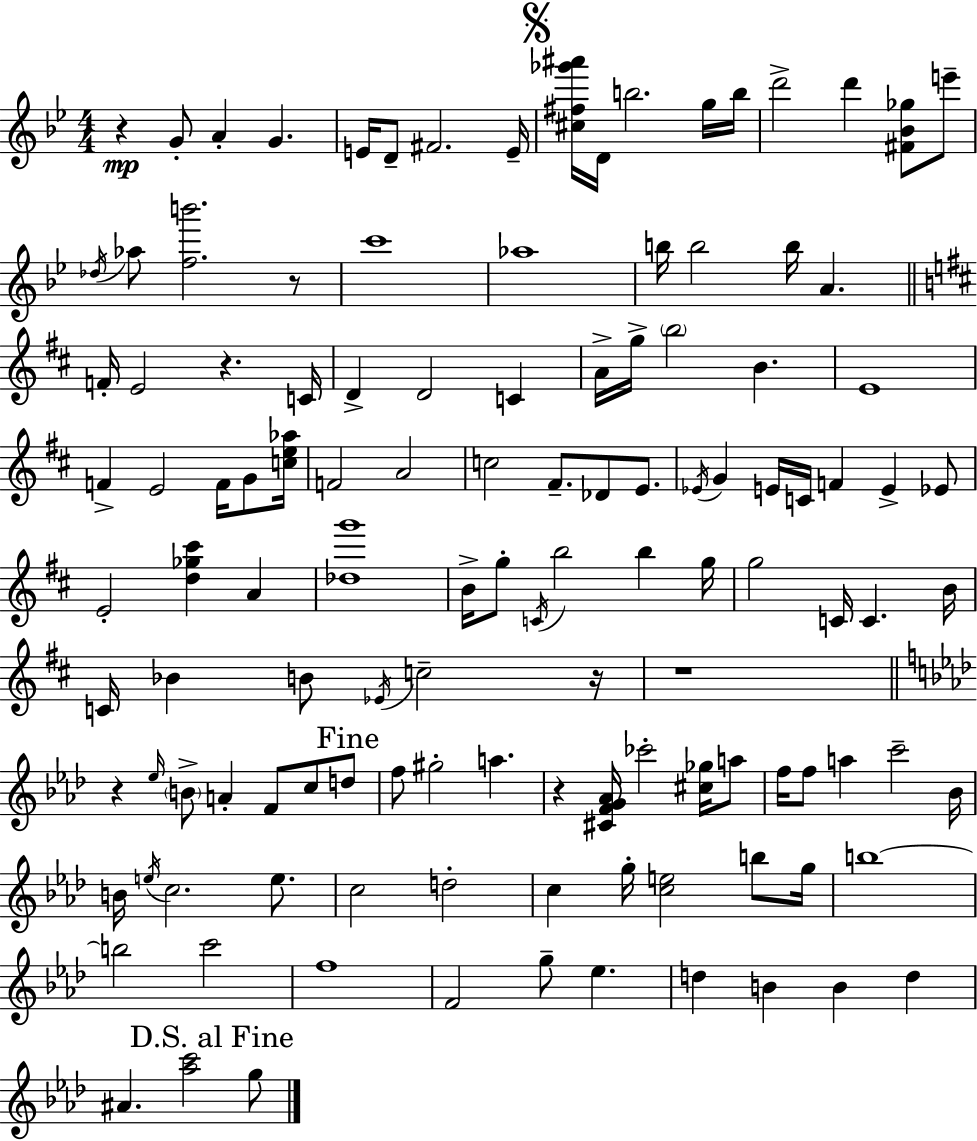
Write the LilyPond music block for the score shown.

{
  \clef treble
  \numericTimeSignature
  \time 4/4
  \key g \minor
  r4\mp g'8-. a'4-. g'4. | e'16 d'8-- fis'2. e'16-- | \mark \markup { \musicglyph "scripts.segno" } <cis'' fis'' ges''' ais'''>16 d'16 b''2. g''16 b''16 | d'''2-> d'''4 <fis' bes' ges''>8 e'''8-- | \break \acciaccatura { des''16 } aes''8 <f'' b'''>2. r8 | c'''1 | aes''1 | b''16 b''2 b''16 a'4. | \break \bar "||" \break \key d \major f'16-. e'2 r4. c'16 | d'4-> d'2 c'4 | a'16-> g''16-> \parenthesize b''2 b'4. | e'1 | \break f'4-> e'2 f'16 g'8 <c'' e'' aes''>16 | f'2 a'2 | c''2 fis'8.-- des'8 e'8. | \acciaccatura { ees'16 } g'4 e'16 c'16 f'4 e'4-> ees'8 | \break e'2-. <d'' ges'' cis'''>4 a'4 | <des'' g'''>1 | b'16-> g''8-. \acciaccatura { c'16 } b''2 b''4 g''16 | g''2 c'16 c'4. b'16 | \break c'16 bes'4 b'8 \acciaccatura { ees'16 } c''2-- r16 | r1 | \bar "||" \break \key aes \major r4 \grace { ees''16 } \parenthesize b'8-> a'4-. f'8 c''8 d''8 | \once \override Score.RehearsalMark.break-visibility = #begin-of-line-invisible \once \override Score.RehearsalMark.self-alignment-X = #RIGHT \mark "Fine" f''8 gis''2-. a''4. | r4 <cis' f' g' aes'>16 ces'''2-. <cis'' ges''>16 a''8 | f''16 f''8 a''4 c'''2-- bes'16 | \break b'16 \acciaccatura { e''16 } c''2. e''8. | c''2 d''2-. | c''4 g''16-. <c'' e''>2 b''8 g''16 | b''1~ | \break b''2 c'''2 | f''1 | f'2 g''8-- ees''4. | d''4 b'4 b'4 d''4 | \break ais'4. <aes'' c'''>2 g''8 | \once \override Score.RehearsalMark.break-visibility = #begin-of-line-invisible \once \override Score.RehearsalMark.self-alignment-X = #RIGHT \mark "D.S. al Fine" \bar "|."
}